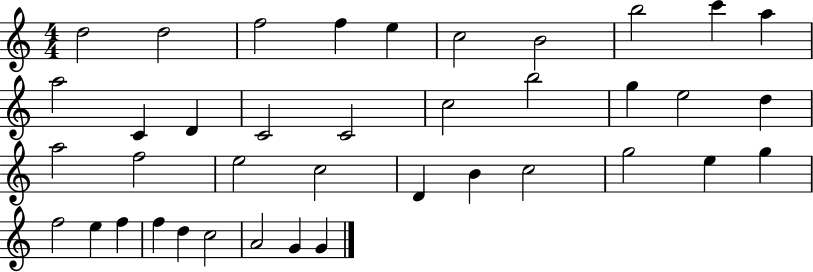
{
  \clef treble
  \numericTimeSignature
  \time 4/4
  \key c \major
  d''2 d''2 | f''2 f''4 e''4 | c''2 b'2 | b''2 c'''4 a''4 | \break a''2 c'4 d'4 | c'2 c'2 | c''2 b''2 | g''4 e''2 d''4 | \break a''2 f''2 | e''2 c''2 | d'4 b'4 c''2 | g''2 e''4 g''4 | \break f''2 e''4 f''4 | f''4 d''4 c''2 | a'2 g'4 g'4 | \bar "|."
}